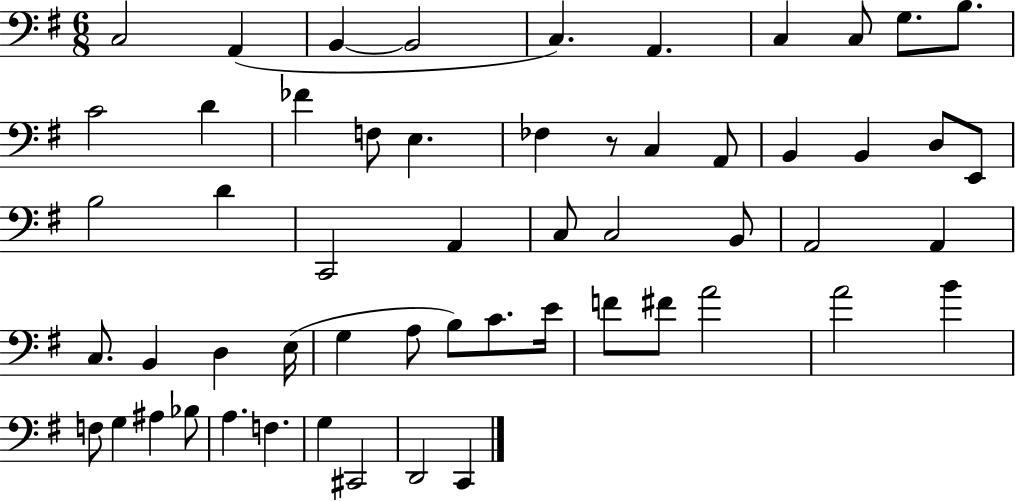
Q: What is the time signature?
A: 6/8